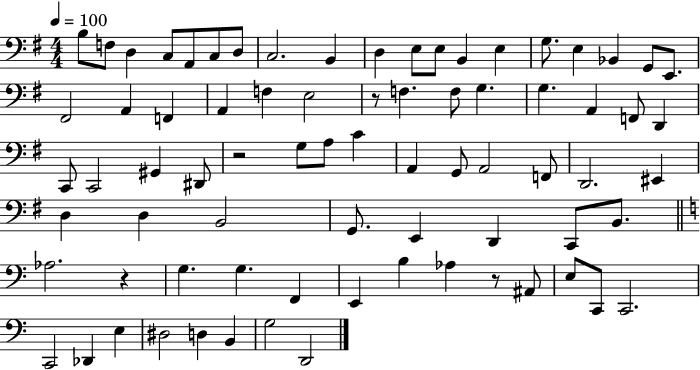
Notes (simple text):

B3/e F3/e D3/q C3/e A2/e C3/e D3/e C3/h. B2/q D3/q E3/e E3/e B2/q E3/q G3/e. E3/q Bb2/q G2/e E2/e. F#2/h A2/q F2/q A2/q F3/q E3/h R/e F3/q. F3/e G3/q. G3/q. A2/q F2/e D2/q C2/e C2/h G#2/q D#2/e R/h G3/e A3/e C4/q A2/q G2/e A2/h F2/e D2/h. E#2/q D3/q D3/q B2/h G2/e. E2/q D2/q C2/e B2/e. Ab3/h. R/q G3/q. G3/q. F2/q E2/q B3/q Ab3/q R/e A#2/e E3/e C2/e C2/h. C2/h Db2/q E3/q D#3/h D3/q B2/q G3/h D2/h